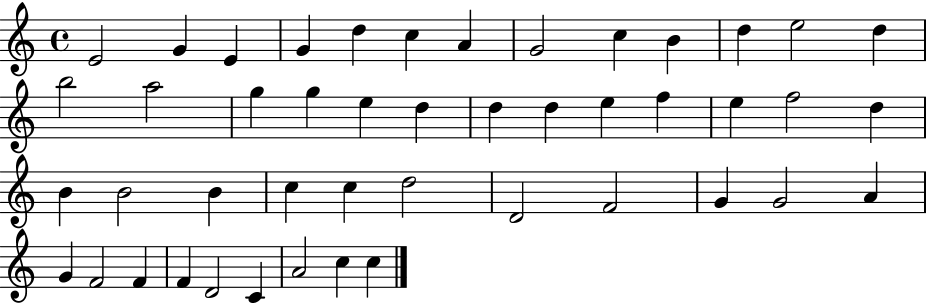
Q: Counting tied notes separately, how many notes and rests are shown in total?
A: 46